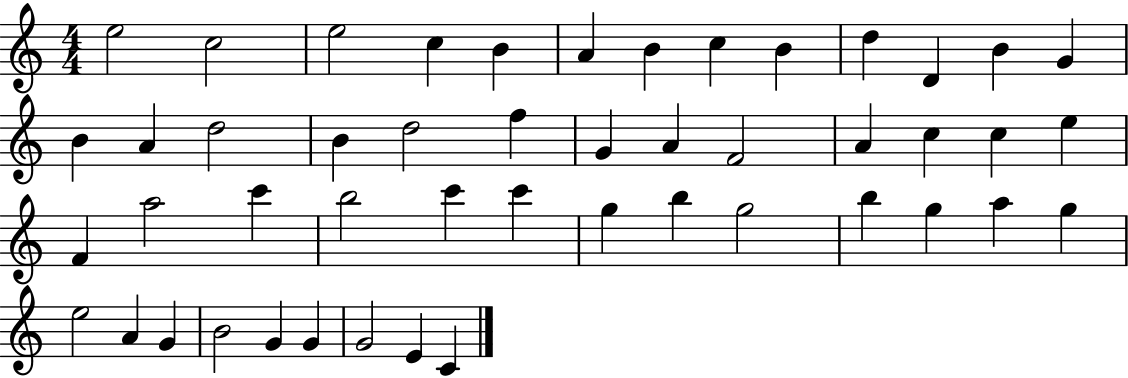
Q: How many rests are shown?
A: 0